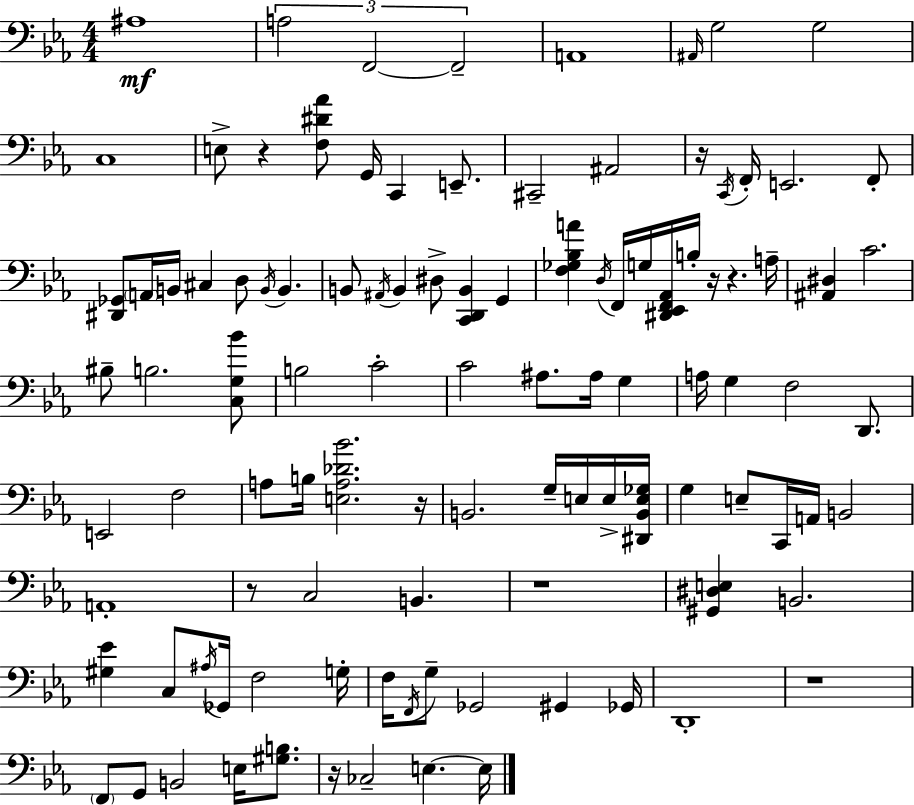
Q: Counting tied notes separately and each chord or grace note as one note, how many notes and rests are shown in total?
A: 105